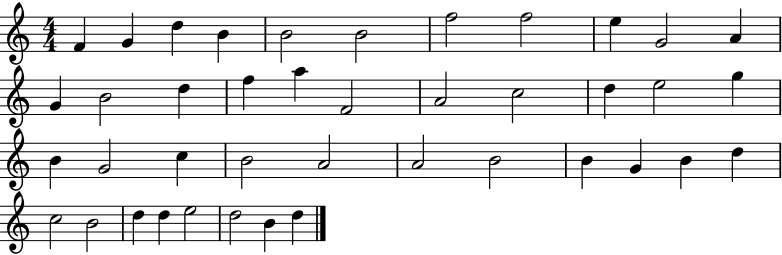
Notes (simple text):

F4/q G4/q D5/q B4/q B4/h B4/h F5/h F5/h E5/q G4/h A4/q G4/q B4/h D5/q F5/q A5/q F4/h A4/h C5/h D5/q E5/h G5/q B4/q G4/h C5/q B4/h A4/h A4/h B4/h B4/q G4/q B4/q D5/q C5/h B4/h D5/q D5/q E5/h D5/h B4/q D5/q